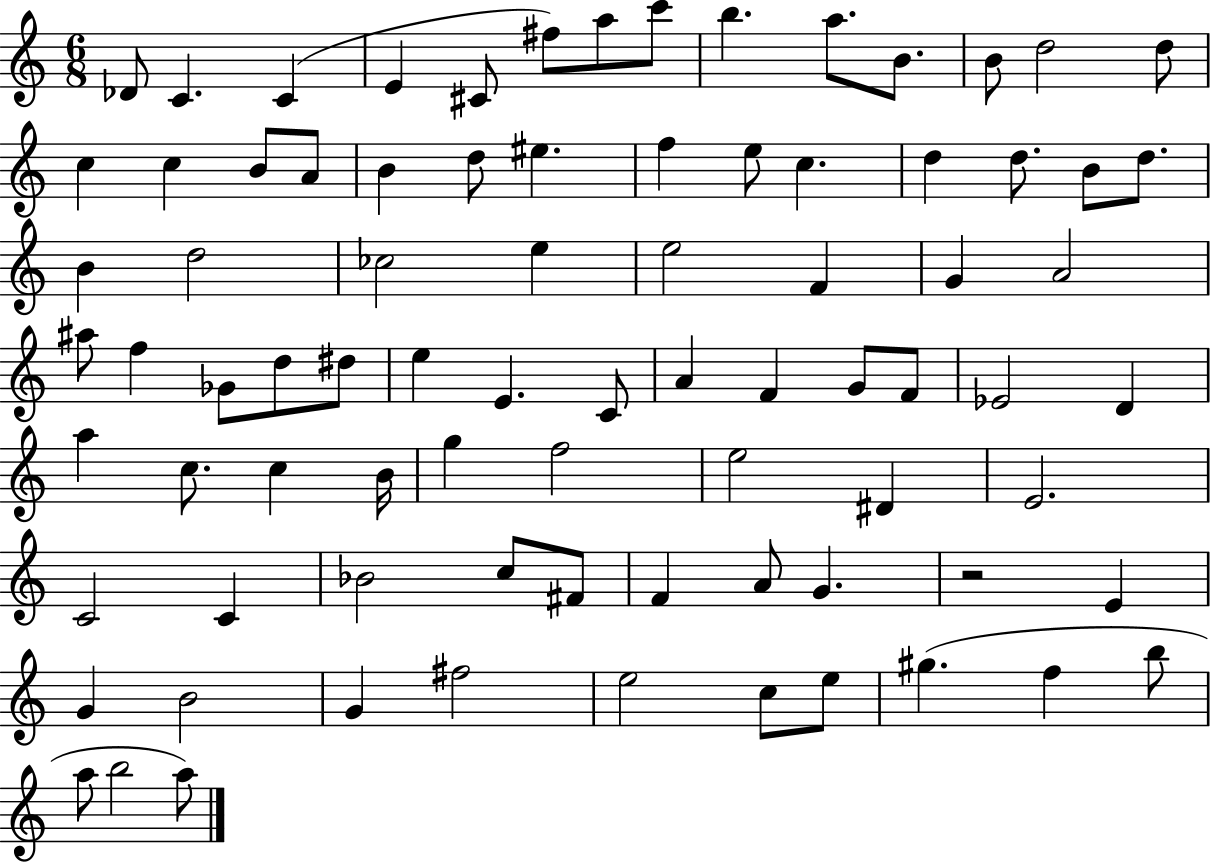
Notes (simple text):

Db4/e C4/q. C4/q E4/q C#4/e F#5/e A5/e C6/e B5/q. A5/e. B4/e. B4/e D5/h D5/e C5/q C5/q B4/e A4/e B4/q D5/e E#5/q. F5/q E5/e C5/q. D5/q D5/e. B4/e D5/e. B4/q D5/h Cb5/h E5/q E5/h F4/q G4/q A4/h A#5/e F5/q Gb4/e D5/e D#5/e E5/q E4/q. C4/e A4/q F4/q G4/e F4/e Eb4/h D4/q A5/q C5/e. C5/q B4/s G5/q F5/h E5/h D#4/q E4/h. C4/h C4/q Bb4/h C5/e F#4/e F4/q A4/e G4/q. R/h E4/q G4/q B4/h G4/q F#5/h E5/h C5/e E5/e G#5/q. F5/q B5/e A5/e B5/h A5/e